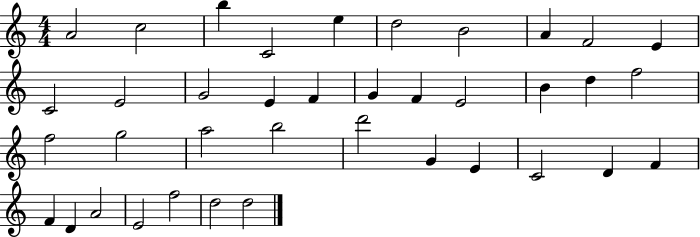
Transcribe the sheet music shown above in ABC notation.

X:1
T:
M:4/4
L:1/8
K:C
A4 c4 | b2 C4 e2 | d4 B4 | A2 F4 E2 |
C4 E4 | G4 E2 F2 | G2 F2 E4 | B2 d2 f4 |
f4 g4 | a4 b4 | d'4 G2 E2 | C4 D2 F2 |
F2 D2 A4 | E4 f4 | d4 d4 |]